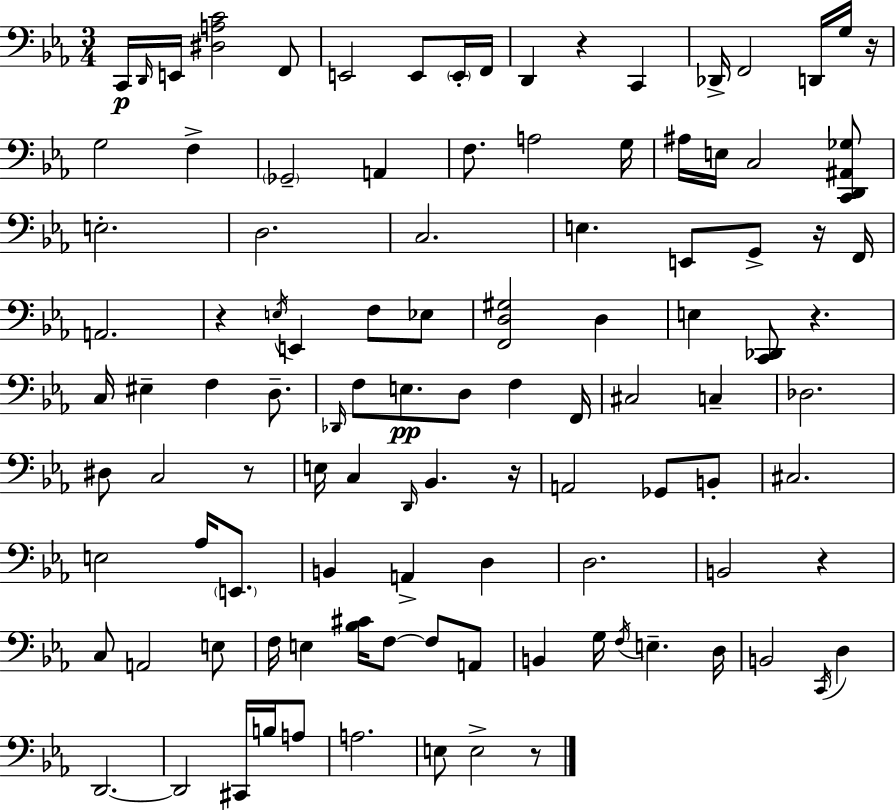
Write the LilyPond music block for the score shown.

{
  \clef bass
  \numericTimeSignature
  \time 3/4
  \key ees \major
  c,16\p \grace { d,16 } e,16 <dis a c'>2 f,8 | e,2 e,8 \parenthesize e,16-. f,16 | d,4 r4 c,4 | des,16-> f,2 d,16 g16 r16 | \break g2 f4-> | \parenthesize ges,2-- a,4 | f8. a2 g16 | ais16 e16 c2 <c, d, ais, ges>8 | \break e2.-. | d2. | c2. | e4. e,8 g,8-> r16 f,16 | \break a,2. | r4 \acciaccatura { e16 } e,4 f8 ees8 | <f, d gis>2 d4 | e4 <c, des,>8 r4. | \break c16 eis4-- f4 d8.-- | \grace { des,16 } f8 e8.\pp d8 f4 f,16 | cis2 c4-- | des2. | \break dis8 c2 r8 | e16 c4 \grace { d,16 } bes,4. r16 | a,2 ges,8 b,8-. | cis2. | \break e2 aes16 \parenthesize e,8. | b,4 a,4-> d4 | d2. | b,2 r4 | \break c8 a,2 e8 | f16 e4 <bes cis'>16 f8~ f8 a,8 | b,4 g16 \acciaccatura { f16 } e4.-- d16 | b,2 \acciaccatura { c,16 } d4 | \break d,2.~ | d,2 cis,16 b16 a8 | a2. | e8 e2-> r8 | \break \bar "|."
}